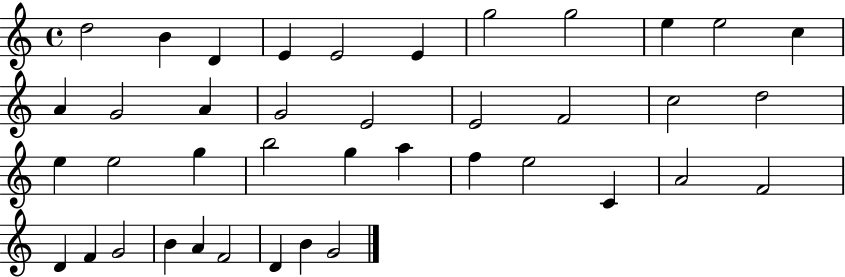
{
  \clef treble
  \time 4/4
  \defaultTimeSignature
  \key c \major
  d''2 b'4 d'4 | e'4 e'2 e'4 | g''2 g''2 | e''4 e''2 c''4 | \break a'4 g'2 a'4 | g'2 e'2 | e'2 f'2 | c''2 d''2 | \break e''4 e''2 g''4 | b''2 g''4 a''4 | f''4 e''2 c'4 | a'2 f'2 | \break d'4 f'4 g'2 | b'4 a'4 f'2 | d'4 b'4 g'2 | \bar "|."
}